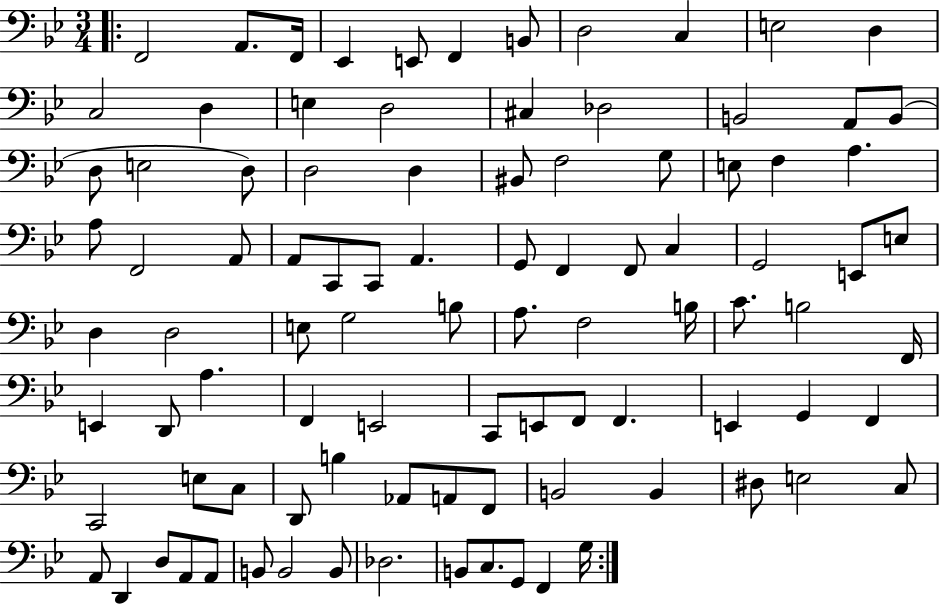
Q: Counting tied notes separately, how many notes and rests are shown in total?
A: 95